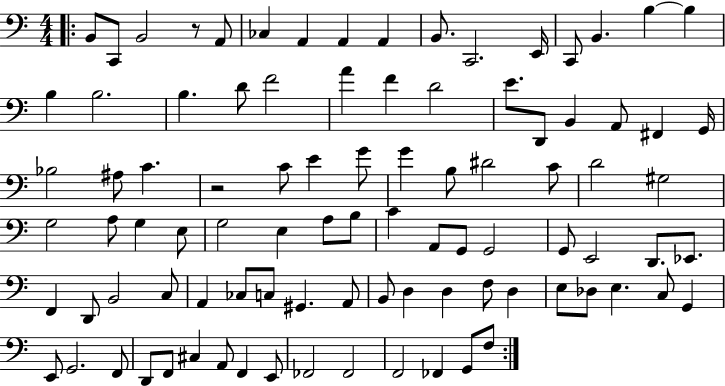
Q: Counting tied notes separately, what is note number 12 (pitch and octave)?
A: C2